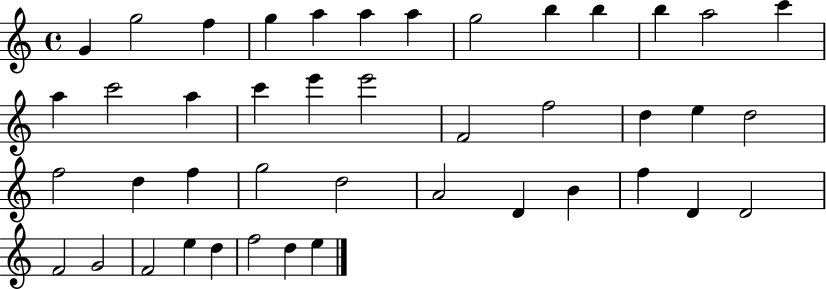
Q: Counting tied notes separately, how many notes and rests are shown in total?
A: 43